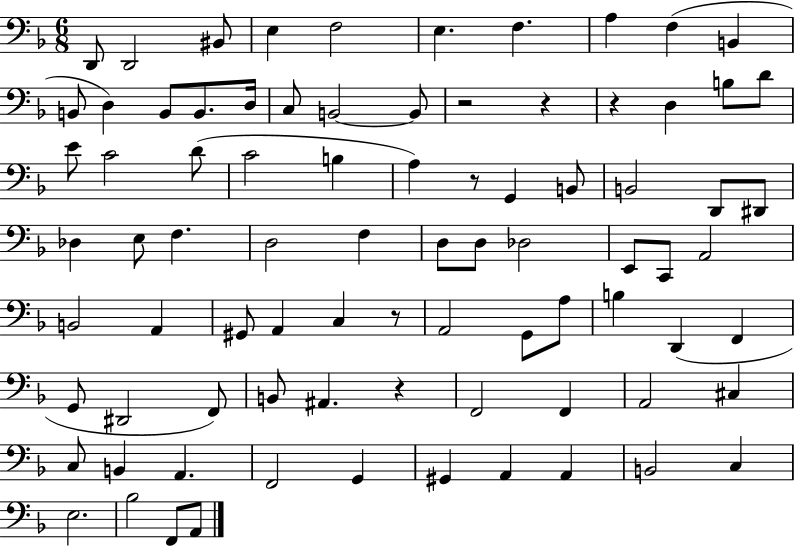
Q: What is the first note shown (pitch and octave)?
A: D2